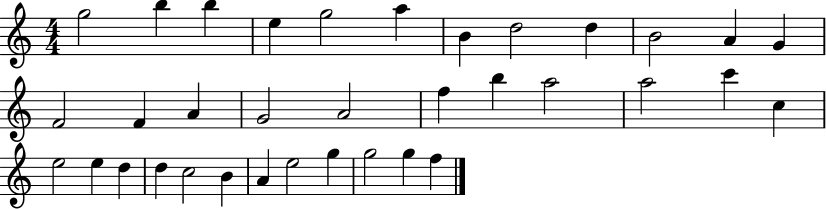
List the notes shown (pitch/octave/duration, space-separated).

G5/h B5/q B5/q E5/q G5/h A5/q B4/q D5/h D5/q B4/h A4/q G4/q F4/h F4/q A4/q G4/h A4/h F5/q B5/q A5/h A5/h C6/q C5/q E5/h E5/q D5/q D5/q C5/h B4/q A4/q E5/h G5/q G5/h G5/q F5/q